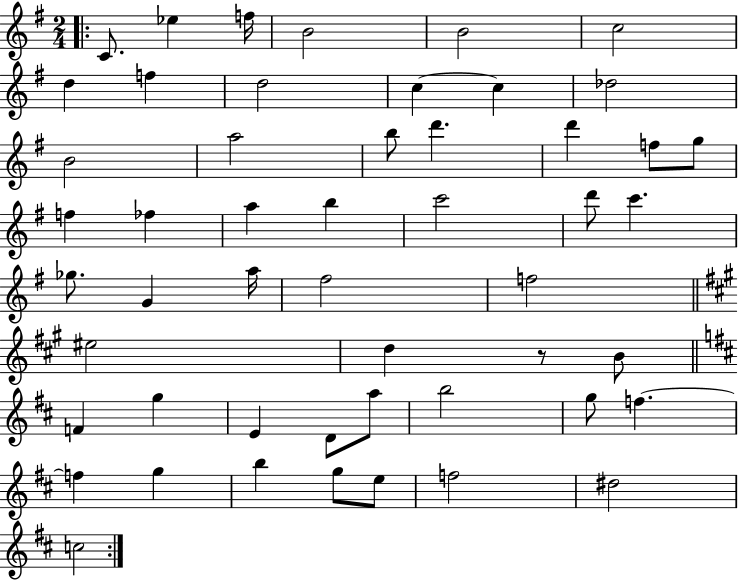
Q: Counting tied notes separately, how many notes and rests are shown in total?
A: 51